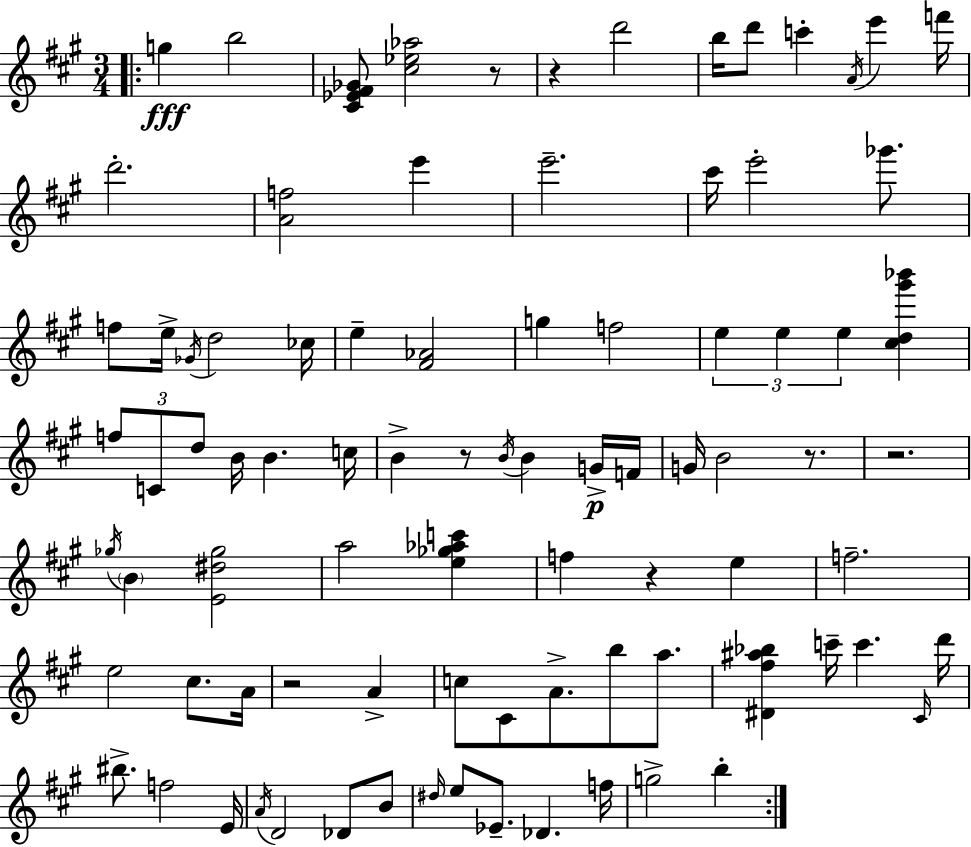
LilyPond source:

{
  \clef treble
  \numericTimeSignature
  \time 3/4
  \key a \major
  \repeat volta 2 { \bar ".|:" g''4\fff b''2 | <cis' ees' fis' ges'>8 <cis'' ees'' aes''>2 r8 | r4 d'''2 | b''16 d'''8 c'''4-. \acciaccatura { a'16 } e'''4 f'''16 | \break d'''2.-. | <a' f''>2 e'''4 | e'''2.-- | cis'''16 e'''2-. ges'''8. | \break f''8 e''16-> \acciaccatura { ges'16 } d''2 ces''16 | e''4-- <fis' aes'>2 | g''4 f''2 | \tuplet 3/2 { e''4 e''4 e''4 } <cis'' d'' gis''' bes'''>4 | \break \tuplet 3/2 { f''8 c'8 d''8 } b'16 b'4. c''16 | b'4-> r8 \acciaccatura { b'16 } b'4 g'16->\p f'16 | g'16 b'2 r8. | r2. | \break \acciaccatura { ges''16 } \parenthesize b'4 <e' dis'' ges''>2 | a''2 <e'' ges'' aes'' c'''>4 | f''4 r4 e''4 | f''2.-- | \break e''2 cis''8. a'16 | r2 a'4-> | c''8 cis'8 a'8.-> b''8 a''8. | <dis' fis'' ais'' bes''>4 c'''16-- c'''4. \grace { cis'16 } d'''16 | \break bis''8.-> f''2 e'16 | \acciaccatura { a'16 } d'2 des'8 b'8 | \grace { dis''16 } e''8 ees'8.-- des'4. f''16 | g''2-> b''4-. | \break }
}